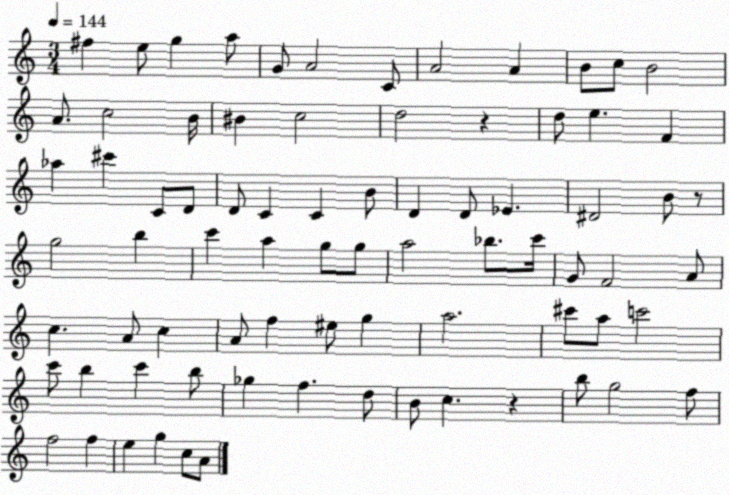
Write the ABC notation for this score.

X:1
T:
M:3/4
L:1/8
Q:1/4=144
K:C
^f2 e g2 a | G A4 C | A4 A2 | B c B4 |
A3/2 c4 B/2 | ^B2 c4 | d4 z2 | d e3 F2 |
_a2 ^c'2 =C D | D C2 C2 B | D2 D _E3 | ^D4 B z |
g4 b2 | c'2 a2 g g | a4 _b3/2 c'/2 | G F4 A |
c3 A c2 | A f2 ^e g2 | a6 | ^c' a =c'4 |
c' b2 c'2 b | _g2 f3 d | B c3 z2 | b g4 f |
f4 f2 | e2 g2 c A |]